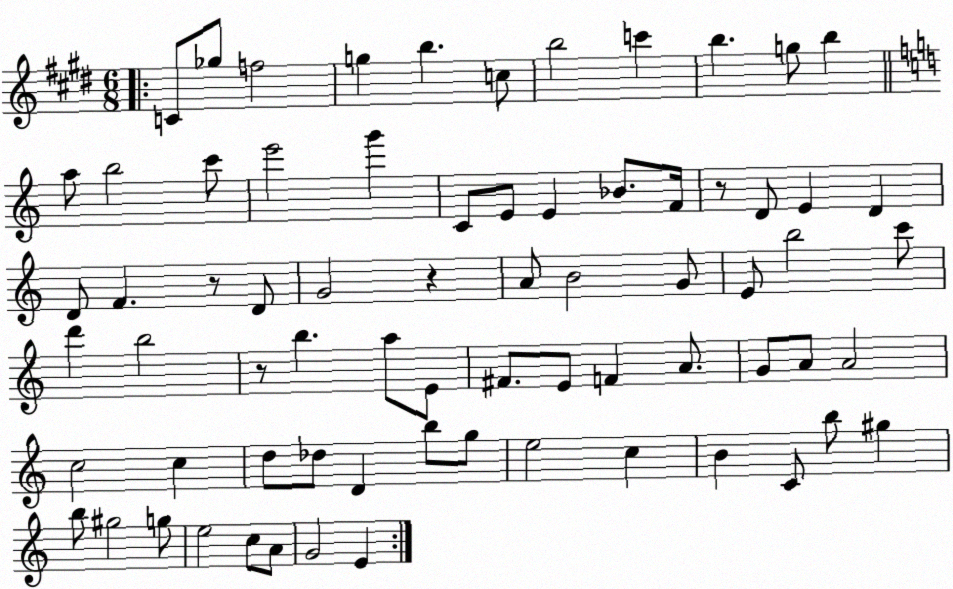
X:1
T:
M:6/8
L:1/8
K:E
|: =C _g =f4 | =g2 b3 =c | b4 =c'2 | b3 =g b2 ||
K:C
a b4 c' | e'4 g'2 | C E E2 _B3/2 F/2 | z D E2 D2 |
D F3 z D | G4 z2 | A B4 G | E b4 c' |
d'2 b4 | z b3 a E | ^F3/2 E =F2 A3/2 | G A A4 |
c4 c2 | d _d =D2 b g | e4 c2 | B2 C b ^g2 |
b ^g4 =g | e4 c A | G4 E2 :|